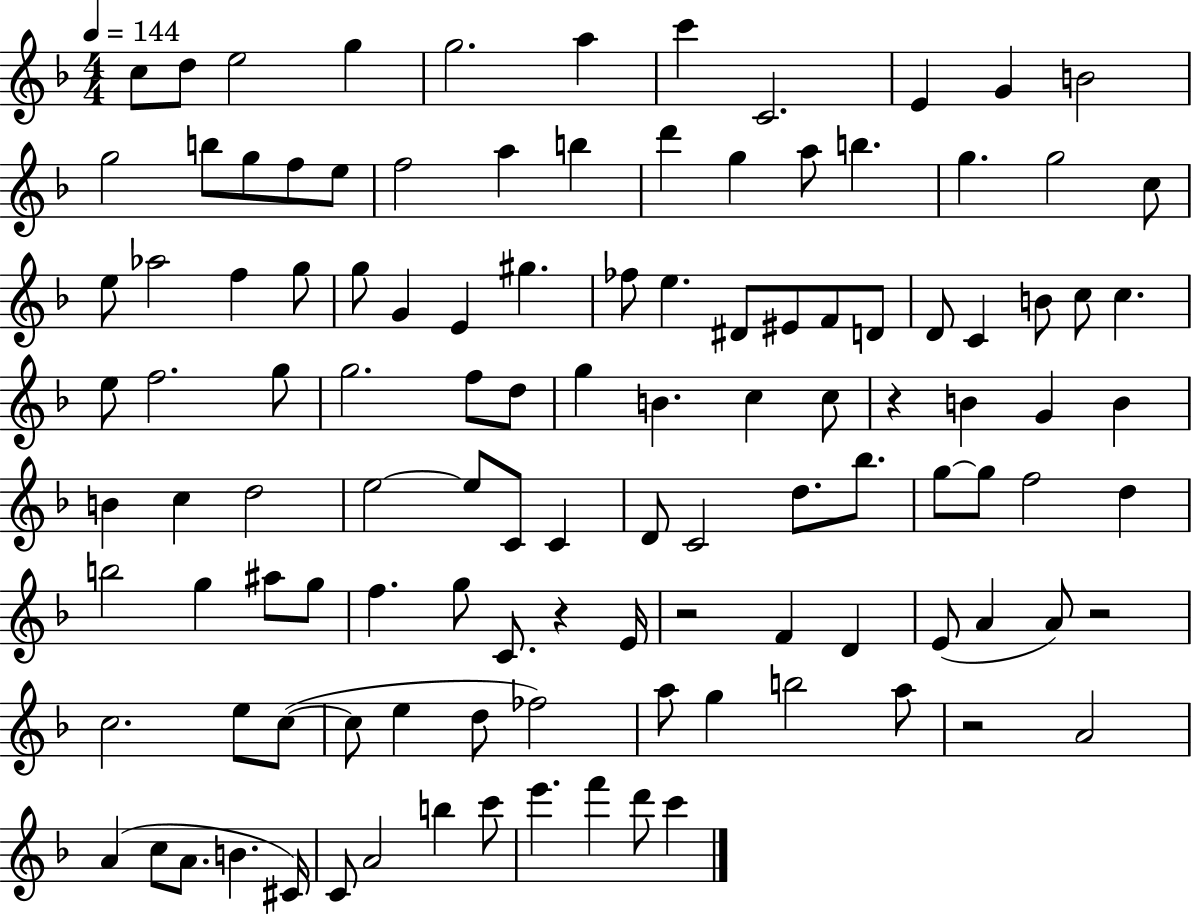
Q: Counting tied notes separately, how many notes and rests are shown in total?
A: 116